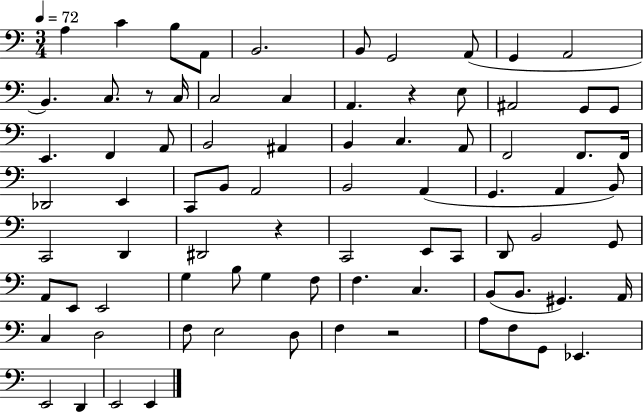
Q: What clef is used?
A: bass